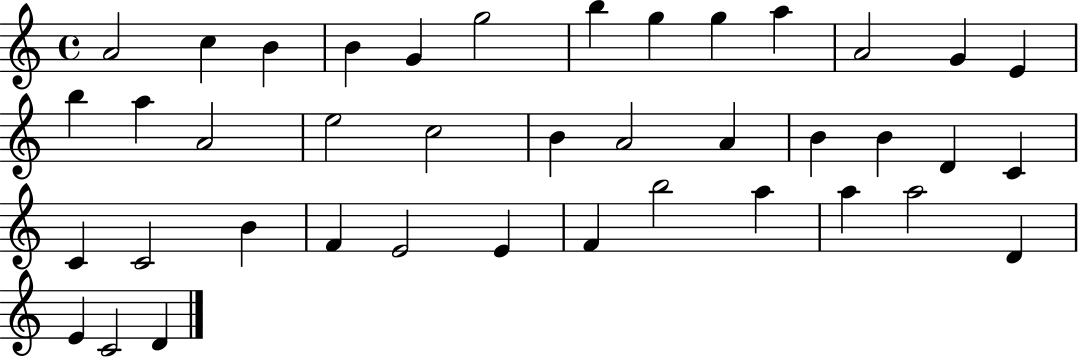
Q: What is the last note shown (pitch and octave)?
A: D4